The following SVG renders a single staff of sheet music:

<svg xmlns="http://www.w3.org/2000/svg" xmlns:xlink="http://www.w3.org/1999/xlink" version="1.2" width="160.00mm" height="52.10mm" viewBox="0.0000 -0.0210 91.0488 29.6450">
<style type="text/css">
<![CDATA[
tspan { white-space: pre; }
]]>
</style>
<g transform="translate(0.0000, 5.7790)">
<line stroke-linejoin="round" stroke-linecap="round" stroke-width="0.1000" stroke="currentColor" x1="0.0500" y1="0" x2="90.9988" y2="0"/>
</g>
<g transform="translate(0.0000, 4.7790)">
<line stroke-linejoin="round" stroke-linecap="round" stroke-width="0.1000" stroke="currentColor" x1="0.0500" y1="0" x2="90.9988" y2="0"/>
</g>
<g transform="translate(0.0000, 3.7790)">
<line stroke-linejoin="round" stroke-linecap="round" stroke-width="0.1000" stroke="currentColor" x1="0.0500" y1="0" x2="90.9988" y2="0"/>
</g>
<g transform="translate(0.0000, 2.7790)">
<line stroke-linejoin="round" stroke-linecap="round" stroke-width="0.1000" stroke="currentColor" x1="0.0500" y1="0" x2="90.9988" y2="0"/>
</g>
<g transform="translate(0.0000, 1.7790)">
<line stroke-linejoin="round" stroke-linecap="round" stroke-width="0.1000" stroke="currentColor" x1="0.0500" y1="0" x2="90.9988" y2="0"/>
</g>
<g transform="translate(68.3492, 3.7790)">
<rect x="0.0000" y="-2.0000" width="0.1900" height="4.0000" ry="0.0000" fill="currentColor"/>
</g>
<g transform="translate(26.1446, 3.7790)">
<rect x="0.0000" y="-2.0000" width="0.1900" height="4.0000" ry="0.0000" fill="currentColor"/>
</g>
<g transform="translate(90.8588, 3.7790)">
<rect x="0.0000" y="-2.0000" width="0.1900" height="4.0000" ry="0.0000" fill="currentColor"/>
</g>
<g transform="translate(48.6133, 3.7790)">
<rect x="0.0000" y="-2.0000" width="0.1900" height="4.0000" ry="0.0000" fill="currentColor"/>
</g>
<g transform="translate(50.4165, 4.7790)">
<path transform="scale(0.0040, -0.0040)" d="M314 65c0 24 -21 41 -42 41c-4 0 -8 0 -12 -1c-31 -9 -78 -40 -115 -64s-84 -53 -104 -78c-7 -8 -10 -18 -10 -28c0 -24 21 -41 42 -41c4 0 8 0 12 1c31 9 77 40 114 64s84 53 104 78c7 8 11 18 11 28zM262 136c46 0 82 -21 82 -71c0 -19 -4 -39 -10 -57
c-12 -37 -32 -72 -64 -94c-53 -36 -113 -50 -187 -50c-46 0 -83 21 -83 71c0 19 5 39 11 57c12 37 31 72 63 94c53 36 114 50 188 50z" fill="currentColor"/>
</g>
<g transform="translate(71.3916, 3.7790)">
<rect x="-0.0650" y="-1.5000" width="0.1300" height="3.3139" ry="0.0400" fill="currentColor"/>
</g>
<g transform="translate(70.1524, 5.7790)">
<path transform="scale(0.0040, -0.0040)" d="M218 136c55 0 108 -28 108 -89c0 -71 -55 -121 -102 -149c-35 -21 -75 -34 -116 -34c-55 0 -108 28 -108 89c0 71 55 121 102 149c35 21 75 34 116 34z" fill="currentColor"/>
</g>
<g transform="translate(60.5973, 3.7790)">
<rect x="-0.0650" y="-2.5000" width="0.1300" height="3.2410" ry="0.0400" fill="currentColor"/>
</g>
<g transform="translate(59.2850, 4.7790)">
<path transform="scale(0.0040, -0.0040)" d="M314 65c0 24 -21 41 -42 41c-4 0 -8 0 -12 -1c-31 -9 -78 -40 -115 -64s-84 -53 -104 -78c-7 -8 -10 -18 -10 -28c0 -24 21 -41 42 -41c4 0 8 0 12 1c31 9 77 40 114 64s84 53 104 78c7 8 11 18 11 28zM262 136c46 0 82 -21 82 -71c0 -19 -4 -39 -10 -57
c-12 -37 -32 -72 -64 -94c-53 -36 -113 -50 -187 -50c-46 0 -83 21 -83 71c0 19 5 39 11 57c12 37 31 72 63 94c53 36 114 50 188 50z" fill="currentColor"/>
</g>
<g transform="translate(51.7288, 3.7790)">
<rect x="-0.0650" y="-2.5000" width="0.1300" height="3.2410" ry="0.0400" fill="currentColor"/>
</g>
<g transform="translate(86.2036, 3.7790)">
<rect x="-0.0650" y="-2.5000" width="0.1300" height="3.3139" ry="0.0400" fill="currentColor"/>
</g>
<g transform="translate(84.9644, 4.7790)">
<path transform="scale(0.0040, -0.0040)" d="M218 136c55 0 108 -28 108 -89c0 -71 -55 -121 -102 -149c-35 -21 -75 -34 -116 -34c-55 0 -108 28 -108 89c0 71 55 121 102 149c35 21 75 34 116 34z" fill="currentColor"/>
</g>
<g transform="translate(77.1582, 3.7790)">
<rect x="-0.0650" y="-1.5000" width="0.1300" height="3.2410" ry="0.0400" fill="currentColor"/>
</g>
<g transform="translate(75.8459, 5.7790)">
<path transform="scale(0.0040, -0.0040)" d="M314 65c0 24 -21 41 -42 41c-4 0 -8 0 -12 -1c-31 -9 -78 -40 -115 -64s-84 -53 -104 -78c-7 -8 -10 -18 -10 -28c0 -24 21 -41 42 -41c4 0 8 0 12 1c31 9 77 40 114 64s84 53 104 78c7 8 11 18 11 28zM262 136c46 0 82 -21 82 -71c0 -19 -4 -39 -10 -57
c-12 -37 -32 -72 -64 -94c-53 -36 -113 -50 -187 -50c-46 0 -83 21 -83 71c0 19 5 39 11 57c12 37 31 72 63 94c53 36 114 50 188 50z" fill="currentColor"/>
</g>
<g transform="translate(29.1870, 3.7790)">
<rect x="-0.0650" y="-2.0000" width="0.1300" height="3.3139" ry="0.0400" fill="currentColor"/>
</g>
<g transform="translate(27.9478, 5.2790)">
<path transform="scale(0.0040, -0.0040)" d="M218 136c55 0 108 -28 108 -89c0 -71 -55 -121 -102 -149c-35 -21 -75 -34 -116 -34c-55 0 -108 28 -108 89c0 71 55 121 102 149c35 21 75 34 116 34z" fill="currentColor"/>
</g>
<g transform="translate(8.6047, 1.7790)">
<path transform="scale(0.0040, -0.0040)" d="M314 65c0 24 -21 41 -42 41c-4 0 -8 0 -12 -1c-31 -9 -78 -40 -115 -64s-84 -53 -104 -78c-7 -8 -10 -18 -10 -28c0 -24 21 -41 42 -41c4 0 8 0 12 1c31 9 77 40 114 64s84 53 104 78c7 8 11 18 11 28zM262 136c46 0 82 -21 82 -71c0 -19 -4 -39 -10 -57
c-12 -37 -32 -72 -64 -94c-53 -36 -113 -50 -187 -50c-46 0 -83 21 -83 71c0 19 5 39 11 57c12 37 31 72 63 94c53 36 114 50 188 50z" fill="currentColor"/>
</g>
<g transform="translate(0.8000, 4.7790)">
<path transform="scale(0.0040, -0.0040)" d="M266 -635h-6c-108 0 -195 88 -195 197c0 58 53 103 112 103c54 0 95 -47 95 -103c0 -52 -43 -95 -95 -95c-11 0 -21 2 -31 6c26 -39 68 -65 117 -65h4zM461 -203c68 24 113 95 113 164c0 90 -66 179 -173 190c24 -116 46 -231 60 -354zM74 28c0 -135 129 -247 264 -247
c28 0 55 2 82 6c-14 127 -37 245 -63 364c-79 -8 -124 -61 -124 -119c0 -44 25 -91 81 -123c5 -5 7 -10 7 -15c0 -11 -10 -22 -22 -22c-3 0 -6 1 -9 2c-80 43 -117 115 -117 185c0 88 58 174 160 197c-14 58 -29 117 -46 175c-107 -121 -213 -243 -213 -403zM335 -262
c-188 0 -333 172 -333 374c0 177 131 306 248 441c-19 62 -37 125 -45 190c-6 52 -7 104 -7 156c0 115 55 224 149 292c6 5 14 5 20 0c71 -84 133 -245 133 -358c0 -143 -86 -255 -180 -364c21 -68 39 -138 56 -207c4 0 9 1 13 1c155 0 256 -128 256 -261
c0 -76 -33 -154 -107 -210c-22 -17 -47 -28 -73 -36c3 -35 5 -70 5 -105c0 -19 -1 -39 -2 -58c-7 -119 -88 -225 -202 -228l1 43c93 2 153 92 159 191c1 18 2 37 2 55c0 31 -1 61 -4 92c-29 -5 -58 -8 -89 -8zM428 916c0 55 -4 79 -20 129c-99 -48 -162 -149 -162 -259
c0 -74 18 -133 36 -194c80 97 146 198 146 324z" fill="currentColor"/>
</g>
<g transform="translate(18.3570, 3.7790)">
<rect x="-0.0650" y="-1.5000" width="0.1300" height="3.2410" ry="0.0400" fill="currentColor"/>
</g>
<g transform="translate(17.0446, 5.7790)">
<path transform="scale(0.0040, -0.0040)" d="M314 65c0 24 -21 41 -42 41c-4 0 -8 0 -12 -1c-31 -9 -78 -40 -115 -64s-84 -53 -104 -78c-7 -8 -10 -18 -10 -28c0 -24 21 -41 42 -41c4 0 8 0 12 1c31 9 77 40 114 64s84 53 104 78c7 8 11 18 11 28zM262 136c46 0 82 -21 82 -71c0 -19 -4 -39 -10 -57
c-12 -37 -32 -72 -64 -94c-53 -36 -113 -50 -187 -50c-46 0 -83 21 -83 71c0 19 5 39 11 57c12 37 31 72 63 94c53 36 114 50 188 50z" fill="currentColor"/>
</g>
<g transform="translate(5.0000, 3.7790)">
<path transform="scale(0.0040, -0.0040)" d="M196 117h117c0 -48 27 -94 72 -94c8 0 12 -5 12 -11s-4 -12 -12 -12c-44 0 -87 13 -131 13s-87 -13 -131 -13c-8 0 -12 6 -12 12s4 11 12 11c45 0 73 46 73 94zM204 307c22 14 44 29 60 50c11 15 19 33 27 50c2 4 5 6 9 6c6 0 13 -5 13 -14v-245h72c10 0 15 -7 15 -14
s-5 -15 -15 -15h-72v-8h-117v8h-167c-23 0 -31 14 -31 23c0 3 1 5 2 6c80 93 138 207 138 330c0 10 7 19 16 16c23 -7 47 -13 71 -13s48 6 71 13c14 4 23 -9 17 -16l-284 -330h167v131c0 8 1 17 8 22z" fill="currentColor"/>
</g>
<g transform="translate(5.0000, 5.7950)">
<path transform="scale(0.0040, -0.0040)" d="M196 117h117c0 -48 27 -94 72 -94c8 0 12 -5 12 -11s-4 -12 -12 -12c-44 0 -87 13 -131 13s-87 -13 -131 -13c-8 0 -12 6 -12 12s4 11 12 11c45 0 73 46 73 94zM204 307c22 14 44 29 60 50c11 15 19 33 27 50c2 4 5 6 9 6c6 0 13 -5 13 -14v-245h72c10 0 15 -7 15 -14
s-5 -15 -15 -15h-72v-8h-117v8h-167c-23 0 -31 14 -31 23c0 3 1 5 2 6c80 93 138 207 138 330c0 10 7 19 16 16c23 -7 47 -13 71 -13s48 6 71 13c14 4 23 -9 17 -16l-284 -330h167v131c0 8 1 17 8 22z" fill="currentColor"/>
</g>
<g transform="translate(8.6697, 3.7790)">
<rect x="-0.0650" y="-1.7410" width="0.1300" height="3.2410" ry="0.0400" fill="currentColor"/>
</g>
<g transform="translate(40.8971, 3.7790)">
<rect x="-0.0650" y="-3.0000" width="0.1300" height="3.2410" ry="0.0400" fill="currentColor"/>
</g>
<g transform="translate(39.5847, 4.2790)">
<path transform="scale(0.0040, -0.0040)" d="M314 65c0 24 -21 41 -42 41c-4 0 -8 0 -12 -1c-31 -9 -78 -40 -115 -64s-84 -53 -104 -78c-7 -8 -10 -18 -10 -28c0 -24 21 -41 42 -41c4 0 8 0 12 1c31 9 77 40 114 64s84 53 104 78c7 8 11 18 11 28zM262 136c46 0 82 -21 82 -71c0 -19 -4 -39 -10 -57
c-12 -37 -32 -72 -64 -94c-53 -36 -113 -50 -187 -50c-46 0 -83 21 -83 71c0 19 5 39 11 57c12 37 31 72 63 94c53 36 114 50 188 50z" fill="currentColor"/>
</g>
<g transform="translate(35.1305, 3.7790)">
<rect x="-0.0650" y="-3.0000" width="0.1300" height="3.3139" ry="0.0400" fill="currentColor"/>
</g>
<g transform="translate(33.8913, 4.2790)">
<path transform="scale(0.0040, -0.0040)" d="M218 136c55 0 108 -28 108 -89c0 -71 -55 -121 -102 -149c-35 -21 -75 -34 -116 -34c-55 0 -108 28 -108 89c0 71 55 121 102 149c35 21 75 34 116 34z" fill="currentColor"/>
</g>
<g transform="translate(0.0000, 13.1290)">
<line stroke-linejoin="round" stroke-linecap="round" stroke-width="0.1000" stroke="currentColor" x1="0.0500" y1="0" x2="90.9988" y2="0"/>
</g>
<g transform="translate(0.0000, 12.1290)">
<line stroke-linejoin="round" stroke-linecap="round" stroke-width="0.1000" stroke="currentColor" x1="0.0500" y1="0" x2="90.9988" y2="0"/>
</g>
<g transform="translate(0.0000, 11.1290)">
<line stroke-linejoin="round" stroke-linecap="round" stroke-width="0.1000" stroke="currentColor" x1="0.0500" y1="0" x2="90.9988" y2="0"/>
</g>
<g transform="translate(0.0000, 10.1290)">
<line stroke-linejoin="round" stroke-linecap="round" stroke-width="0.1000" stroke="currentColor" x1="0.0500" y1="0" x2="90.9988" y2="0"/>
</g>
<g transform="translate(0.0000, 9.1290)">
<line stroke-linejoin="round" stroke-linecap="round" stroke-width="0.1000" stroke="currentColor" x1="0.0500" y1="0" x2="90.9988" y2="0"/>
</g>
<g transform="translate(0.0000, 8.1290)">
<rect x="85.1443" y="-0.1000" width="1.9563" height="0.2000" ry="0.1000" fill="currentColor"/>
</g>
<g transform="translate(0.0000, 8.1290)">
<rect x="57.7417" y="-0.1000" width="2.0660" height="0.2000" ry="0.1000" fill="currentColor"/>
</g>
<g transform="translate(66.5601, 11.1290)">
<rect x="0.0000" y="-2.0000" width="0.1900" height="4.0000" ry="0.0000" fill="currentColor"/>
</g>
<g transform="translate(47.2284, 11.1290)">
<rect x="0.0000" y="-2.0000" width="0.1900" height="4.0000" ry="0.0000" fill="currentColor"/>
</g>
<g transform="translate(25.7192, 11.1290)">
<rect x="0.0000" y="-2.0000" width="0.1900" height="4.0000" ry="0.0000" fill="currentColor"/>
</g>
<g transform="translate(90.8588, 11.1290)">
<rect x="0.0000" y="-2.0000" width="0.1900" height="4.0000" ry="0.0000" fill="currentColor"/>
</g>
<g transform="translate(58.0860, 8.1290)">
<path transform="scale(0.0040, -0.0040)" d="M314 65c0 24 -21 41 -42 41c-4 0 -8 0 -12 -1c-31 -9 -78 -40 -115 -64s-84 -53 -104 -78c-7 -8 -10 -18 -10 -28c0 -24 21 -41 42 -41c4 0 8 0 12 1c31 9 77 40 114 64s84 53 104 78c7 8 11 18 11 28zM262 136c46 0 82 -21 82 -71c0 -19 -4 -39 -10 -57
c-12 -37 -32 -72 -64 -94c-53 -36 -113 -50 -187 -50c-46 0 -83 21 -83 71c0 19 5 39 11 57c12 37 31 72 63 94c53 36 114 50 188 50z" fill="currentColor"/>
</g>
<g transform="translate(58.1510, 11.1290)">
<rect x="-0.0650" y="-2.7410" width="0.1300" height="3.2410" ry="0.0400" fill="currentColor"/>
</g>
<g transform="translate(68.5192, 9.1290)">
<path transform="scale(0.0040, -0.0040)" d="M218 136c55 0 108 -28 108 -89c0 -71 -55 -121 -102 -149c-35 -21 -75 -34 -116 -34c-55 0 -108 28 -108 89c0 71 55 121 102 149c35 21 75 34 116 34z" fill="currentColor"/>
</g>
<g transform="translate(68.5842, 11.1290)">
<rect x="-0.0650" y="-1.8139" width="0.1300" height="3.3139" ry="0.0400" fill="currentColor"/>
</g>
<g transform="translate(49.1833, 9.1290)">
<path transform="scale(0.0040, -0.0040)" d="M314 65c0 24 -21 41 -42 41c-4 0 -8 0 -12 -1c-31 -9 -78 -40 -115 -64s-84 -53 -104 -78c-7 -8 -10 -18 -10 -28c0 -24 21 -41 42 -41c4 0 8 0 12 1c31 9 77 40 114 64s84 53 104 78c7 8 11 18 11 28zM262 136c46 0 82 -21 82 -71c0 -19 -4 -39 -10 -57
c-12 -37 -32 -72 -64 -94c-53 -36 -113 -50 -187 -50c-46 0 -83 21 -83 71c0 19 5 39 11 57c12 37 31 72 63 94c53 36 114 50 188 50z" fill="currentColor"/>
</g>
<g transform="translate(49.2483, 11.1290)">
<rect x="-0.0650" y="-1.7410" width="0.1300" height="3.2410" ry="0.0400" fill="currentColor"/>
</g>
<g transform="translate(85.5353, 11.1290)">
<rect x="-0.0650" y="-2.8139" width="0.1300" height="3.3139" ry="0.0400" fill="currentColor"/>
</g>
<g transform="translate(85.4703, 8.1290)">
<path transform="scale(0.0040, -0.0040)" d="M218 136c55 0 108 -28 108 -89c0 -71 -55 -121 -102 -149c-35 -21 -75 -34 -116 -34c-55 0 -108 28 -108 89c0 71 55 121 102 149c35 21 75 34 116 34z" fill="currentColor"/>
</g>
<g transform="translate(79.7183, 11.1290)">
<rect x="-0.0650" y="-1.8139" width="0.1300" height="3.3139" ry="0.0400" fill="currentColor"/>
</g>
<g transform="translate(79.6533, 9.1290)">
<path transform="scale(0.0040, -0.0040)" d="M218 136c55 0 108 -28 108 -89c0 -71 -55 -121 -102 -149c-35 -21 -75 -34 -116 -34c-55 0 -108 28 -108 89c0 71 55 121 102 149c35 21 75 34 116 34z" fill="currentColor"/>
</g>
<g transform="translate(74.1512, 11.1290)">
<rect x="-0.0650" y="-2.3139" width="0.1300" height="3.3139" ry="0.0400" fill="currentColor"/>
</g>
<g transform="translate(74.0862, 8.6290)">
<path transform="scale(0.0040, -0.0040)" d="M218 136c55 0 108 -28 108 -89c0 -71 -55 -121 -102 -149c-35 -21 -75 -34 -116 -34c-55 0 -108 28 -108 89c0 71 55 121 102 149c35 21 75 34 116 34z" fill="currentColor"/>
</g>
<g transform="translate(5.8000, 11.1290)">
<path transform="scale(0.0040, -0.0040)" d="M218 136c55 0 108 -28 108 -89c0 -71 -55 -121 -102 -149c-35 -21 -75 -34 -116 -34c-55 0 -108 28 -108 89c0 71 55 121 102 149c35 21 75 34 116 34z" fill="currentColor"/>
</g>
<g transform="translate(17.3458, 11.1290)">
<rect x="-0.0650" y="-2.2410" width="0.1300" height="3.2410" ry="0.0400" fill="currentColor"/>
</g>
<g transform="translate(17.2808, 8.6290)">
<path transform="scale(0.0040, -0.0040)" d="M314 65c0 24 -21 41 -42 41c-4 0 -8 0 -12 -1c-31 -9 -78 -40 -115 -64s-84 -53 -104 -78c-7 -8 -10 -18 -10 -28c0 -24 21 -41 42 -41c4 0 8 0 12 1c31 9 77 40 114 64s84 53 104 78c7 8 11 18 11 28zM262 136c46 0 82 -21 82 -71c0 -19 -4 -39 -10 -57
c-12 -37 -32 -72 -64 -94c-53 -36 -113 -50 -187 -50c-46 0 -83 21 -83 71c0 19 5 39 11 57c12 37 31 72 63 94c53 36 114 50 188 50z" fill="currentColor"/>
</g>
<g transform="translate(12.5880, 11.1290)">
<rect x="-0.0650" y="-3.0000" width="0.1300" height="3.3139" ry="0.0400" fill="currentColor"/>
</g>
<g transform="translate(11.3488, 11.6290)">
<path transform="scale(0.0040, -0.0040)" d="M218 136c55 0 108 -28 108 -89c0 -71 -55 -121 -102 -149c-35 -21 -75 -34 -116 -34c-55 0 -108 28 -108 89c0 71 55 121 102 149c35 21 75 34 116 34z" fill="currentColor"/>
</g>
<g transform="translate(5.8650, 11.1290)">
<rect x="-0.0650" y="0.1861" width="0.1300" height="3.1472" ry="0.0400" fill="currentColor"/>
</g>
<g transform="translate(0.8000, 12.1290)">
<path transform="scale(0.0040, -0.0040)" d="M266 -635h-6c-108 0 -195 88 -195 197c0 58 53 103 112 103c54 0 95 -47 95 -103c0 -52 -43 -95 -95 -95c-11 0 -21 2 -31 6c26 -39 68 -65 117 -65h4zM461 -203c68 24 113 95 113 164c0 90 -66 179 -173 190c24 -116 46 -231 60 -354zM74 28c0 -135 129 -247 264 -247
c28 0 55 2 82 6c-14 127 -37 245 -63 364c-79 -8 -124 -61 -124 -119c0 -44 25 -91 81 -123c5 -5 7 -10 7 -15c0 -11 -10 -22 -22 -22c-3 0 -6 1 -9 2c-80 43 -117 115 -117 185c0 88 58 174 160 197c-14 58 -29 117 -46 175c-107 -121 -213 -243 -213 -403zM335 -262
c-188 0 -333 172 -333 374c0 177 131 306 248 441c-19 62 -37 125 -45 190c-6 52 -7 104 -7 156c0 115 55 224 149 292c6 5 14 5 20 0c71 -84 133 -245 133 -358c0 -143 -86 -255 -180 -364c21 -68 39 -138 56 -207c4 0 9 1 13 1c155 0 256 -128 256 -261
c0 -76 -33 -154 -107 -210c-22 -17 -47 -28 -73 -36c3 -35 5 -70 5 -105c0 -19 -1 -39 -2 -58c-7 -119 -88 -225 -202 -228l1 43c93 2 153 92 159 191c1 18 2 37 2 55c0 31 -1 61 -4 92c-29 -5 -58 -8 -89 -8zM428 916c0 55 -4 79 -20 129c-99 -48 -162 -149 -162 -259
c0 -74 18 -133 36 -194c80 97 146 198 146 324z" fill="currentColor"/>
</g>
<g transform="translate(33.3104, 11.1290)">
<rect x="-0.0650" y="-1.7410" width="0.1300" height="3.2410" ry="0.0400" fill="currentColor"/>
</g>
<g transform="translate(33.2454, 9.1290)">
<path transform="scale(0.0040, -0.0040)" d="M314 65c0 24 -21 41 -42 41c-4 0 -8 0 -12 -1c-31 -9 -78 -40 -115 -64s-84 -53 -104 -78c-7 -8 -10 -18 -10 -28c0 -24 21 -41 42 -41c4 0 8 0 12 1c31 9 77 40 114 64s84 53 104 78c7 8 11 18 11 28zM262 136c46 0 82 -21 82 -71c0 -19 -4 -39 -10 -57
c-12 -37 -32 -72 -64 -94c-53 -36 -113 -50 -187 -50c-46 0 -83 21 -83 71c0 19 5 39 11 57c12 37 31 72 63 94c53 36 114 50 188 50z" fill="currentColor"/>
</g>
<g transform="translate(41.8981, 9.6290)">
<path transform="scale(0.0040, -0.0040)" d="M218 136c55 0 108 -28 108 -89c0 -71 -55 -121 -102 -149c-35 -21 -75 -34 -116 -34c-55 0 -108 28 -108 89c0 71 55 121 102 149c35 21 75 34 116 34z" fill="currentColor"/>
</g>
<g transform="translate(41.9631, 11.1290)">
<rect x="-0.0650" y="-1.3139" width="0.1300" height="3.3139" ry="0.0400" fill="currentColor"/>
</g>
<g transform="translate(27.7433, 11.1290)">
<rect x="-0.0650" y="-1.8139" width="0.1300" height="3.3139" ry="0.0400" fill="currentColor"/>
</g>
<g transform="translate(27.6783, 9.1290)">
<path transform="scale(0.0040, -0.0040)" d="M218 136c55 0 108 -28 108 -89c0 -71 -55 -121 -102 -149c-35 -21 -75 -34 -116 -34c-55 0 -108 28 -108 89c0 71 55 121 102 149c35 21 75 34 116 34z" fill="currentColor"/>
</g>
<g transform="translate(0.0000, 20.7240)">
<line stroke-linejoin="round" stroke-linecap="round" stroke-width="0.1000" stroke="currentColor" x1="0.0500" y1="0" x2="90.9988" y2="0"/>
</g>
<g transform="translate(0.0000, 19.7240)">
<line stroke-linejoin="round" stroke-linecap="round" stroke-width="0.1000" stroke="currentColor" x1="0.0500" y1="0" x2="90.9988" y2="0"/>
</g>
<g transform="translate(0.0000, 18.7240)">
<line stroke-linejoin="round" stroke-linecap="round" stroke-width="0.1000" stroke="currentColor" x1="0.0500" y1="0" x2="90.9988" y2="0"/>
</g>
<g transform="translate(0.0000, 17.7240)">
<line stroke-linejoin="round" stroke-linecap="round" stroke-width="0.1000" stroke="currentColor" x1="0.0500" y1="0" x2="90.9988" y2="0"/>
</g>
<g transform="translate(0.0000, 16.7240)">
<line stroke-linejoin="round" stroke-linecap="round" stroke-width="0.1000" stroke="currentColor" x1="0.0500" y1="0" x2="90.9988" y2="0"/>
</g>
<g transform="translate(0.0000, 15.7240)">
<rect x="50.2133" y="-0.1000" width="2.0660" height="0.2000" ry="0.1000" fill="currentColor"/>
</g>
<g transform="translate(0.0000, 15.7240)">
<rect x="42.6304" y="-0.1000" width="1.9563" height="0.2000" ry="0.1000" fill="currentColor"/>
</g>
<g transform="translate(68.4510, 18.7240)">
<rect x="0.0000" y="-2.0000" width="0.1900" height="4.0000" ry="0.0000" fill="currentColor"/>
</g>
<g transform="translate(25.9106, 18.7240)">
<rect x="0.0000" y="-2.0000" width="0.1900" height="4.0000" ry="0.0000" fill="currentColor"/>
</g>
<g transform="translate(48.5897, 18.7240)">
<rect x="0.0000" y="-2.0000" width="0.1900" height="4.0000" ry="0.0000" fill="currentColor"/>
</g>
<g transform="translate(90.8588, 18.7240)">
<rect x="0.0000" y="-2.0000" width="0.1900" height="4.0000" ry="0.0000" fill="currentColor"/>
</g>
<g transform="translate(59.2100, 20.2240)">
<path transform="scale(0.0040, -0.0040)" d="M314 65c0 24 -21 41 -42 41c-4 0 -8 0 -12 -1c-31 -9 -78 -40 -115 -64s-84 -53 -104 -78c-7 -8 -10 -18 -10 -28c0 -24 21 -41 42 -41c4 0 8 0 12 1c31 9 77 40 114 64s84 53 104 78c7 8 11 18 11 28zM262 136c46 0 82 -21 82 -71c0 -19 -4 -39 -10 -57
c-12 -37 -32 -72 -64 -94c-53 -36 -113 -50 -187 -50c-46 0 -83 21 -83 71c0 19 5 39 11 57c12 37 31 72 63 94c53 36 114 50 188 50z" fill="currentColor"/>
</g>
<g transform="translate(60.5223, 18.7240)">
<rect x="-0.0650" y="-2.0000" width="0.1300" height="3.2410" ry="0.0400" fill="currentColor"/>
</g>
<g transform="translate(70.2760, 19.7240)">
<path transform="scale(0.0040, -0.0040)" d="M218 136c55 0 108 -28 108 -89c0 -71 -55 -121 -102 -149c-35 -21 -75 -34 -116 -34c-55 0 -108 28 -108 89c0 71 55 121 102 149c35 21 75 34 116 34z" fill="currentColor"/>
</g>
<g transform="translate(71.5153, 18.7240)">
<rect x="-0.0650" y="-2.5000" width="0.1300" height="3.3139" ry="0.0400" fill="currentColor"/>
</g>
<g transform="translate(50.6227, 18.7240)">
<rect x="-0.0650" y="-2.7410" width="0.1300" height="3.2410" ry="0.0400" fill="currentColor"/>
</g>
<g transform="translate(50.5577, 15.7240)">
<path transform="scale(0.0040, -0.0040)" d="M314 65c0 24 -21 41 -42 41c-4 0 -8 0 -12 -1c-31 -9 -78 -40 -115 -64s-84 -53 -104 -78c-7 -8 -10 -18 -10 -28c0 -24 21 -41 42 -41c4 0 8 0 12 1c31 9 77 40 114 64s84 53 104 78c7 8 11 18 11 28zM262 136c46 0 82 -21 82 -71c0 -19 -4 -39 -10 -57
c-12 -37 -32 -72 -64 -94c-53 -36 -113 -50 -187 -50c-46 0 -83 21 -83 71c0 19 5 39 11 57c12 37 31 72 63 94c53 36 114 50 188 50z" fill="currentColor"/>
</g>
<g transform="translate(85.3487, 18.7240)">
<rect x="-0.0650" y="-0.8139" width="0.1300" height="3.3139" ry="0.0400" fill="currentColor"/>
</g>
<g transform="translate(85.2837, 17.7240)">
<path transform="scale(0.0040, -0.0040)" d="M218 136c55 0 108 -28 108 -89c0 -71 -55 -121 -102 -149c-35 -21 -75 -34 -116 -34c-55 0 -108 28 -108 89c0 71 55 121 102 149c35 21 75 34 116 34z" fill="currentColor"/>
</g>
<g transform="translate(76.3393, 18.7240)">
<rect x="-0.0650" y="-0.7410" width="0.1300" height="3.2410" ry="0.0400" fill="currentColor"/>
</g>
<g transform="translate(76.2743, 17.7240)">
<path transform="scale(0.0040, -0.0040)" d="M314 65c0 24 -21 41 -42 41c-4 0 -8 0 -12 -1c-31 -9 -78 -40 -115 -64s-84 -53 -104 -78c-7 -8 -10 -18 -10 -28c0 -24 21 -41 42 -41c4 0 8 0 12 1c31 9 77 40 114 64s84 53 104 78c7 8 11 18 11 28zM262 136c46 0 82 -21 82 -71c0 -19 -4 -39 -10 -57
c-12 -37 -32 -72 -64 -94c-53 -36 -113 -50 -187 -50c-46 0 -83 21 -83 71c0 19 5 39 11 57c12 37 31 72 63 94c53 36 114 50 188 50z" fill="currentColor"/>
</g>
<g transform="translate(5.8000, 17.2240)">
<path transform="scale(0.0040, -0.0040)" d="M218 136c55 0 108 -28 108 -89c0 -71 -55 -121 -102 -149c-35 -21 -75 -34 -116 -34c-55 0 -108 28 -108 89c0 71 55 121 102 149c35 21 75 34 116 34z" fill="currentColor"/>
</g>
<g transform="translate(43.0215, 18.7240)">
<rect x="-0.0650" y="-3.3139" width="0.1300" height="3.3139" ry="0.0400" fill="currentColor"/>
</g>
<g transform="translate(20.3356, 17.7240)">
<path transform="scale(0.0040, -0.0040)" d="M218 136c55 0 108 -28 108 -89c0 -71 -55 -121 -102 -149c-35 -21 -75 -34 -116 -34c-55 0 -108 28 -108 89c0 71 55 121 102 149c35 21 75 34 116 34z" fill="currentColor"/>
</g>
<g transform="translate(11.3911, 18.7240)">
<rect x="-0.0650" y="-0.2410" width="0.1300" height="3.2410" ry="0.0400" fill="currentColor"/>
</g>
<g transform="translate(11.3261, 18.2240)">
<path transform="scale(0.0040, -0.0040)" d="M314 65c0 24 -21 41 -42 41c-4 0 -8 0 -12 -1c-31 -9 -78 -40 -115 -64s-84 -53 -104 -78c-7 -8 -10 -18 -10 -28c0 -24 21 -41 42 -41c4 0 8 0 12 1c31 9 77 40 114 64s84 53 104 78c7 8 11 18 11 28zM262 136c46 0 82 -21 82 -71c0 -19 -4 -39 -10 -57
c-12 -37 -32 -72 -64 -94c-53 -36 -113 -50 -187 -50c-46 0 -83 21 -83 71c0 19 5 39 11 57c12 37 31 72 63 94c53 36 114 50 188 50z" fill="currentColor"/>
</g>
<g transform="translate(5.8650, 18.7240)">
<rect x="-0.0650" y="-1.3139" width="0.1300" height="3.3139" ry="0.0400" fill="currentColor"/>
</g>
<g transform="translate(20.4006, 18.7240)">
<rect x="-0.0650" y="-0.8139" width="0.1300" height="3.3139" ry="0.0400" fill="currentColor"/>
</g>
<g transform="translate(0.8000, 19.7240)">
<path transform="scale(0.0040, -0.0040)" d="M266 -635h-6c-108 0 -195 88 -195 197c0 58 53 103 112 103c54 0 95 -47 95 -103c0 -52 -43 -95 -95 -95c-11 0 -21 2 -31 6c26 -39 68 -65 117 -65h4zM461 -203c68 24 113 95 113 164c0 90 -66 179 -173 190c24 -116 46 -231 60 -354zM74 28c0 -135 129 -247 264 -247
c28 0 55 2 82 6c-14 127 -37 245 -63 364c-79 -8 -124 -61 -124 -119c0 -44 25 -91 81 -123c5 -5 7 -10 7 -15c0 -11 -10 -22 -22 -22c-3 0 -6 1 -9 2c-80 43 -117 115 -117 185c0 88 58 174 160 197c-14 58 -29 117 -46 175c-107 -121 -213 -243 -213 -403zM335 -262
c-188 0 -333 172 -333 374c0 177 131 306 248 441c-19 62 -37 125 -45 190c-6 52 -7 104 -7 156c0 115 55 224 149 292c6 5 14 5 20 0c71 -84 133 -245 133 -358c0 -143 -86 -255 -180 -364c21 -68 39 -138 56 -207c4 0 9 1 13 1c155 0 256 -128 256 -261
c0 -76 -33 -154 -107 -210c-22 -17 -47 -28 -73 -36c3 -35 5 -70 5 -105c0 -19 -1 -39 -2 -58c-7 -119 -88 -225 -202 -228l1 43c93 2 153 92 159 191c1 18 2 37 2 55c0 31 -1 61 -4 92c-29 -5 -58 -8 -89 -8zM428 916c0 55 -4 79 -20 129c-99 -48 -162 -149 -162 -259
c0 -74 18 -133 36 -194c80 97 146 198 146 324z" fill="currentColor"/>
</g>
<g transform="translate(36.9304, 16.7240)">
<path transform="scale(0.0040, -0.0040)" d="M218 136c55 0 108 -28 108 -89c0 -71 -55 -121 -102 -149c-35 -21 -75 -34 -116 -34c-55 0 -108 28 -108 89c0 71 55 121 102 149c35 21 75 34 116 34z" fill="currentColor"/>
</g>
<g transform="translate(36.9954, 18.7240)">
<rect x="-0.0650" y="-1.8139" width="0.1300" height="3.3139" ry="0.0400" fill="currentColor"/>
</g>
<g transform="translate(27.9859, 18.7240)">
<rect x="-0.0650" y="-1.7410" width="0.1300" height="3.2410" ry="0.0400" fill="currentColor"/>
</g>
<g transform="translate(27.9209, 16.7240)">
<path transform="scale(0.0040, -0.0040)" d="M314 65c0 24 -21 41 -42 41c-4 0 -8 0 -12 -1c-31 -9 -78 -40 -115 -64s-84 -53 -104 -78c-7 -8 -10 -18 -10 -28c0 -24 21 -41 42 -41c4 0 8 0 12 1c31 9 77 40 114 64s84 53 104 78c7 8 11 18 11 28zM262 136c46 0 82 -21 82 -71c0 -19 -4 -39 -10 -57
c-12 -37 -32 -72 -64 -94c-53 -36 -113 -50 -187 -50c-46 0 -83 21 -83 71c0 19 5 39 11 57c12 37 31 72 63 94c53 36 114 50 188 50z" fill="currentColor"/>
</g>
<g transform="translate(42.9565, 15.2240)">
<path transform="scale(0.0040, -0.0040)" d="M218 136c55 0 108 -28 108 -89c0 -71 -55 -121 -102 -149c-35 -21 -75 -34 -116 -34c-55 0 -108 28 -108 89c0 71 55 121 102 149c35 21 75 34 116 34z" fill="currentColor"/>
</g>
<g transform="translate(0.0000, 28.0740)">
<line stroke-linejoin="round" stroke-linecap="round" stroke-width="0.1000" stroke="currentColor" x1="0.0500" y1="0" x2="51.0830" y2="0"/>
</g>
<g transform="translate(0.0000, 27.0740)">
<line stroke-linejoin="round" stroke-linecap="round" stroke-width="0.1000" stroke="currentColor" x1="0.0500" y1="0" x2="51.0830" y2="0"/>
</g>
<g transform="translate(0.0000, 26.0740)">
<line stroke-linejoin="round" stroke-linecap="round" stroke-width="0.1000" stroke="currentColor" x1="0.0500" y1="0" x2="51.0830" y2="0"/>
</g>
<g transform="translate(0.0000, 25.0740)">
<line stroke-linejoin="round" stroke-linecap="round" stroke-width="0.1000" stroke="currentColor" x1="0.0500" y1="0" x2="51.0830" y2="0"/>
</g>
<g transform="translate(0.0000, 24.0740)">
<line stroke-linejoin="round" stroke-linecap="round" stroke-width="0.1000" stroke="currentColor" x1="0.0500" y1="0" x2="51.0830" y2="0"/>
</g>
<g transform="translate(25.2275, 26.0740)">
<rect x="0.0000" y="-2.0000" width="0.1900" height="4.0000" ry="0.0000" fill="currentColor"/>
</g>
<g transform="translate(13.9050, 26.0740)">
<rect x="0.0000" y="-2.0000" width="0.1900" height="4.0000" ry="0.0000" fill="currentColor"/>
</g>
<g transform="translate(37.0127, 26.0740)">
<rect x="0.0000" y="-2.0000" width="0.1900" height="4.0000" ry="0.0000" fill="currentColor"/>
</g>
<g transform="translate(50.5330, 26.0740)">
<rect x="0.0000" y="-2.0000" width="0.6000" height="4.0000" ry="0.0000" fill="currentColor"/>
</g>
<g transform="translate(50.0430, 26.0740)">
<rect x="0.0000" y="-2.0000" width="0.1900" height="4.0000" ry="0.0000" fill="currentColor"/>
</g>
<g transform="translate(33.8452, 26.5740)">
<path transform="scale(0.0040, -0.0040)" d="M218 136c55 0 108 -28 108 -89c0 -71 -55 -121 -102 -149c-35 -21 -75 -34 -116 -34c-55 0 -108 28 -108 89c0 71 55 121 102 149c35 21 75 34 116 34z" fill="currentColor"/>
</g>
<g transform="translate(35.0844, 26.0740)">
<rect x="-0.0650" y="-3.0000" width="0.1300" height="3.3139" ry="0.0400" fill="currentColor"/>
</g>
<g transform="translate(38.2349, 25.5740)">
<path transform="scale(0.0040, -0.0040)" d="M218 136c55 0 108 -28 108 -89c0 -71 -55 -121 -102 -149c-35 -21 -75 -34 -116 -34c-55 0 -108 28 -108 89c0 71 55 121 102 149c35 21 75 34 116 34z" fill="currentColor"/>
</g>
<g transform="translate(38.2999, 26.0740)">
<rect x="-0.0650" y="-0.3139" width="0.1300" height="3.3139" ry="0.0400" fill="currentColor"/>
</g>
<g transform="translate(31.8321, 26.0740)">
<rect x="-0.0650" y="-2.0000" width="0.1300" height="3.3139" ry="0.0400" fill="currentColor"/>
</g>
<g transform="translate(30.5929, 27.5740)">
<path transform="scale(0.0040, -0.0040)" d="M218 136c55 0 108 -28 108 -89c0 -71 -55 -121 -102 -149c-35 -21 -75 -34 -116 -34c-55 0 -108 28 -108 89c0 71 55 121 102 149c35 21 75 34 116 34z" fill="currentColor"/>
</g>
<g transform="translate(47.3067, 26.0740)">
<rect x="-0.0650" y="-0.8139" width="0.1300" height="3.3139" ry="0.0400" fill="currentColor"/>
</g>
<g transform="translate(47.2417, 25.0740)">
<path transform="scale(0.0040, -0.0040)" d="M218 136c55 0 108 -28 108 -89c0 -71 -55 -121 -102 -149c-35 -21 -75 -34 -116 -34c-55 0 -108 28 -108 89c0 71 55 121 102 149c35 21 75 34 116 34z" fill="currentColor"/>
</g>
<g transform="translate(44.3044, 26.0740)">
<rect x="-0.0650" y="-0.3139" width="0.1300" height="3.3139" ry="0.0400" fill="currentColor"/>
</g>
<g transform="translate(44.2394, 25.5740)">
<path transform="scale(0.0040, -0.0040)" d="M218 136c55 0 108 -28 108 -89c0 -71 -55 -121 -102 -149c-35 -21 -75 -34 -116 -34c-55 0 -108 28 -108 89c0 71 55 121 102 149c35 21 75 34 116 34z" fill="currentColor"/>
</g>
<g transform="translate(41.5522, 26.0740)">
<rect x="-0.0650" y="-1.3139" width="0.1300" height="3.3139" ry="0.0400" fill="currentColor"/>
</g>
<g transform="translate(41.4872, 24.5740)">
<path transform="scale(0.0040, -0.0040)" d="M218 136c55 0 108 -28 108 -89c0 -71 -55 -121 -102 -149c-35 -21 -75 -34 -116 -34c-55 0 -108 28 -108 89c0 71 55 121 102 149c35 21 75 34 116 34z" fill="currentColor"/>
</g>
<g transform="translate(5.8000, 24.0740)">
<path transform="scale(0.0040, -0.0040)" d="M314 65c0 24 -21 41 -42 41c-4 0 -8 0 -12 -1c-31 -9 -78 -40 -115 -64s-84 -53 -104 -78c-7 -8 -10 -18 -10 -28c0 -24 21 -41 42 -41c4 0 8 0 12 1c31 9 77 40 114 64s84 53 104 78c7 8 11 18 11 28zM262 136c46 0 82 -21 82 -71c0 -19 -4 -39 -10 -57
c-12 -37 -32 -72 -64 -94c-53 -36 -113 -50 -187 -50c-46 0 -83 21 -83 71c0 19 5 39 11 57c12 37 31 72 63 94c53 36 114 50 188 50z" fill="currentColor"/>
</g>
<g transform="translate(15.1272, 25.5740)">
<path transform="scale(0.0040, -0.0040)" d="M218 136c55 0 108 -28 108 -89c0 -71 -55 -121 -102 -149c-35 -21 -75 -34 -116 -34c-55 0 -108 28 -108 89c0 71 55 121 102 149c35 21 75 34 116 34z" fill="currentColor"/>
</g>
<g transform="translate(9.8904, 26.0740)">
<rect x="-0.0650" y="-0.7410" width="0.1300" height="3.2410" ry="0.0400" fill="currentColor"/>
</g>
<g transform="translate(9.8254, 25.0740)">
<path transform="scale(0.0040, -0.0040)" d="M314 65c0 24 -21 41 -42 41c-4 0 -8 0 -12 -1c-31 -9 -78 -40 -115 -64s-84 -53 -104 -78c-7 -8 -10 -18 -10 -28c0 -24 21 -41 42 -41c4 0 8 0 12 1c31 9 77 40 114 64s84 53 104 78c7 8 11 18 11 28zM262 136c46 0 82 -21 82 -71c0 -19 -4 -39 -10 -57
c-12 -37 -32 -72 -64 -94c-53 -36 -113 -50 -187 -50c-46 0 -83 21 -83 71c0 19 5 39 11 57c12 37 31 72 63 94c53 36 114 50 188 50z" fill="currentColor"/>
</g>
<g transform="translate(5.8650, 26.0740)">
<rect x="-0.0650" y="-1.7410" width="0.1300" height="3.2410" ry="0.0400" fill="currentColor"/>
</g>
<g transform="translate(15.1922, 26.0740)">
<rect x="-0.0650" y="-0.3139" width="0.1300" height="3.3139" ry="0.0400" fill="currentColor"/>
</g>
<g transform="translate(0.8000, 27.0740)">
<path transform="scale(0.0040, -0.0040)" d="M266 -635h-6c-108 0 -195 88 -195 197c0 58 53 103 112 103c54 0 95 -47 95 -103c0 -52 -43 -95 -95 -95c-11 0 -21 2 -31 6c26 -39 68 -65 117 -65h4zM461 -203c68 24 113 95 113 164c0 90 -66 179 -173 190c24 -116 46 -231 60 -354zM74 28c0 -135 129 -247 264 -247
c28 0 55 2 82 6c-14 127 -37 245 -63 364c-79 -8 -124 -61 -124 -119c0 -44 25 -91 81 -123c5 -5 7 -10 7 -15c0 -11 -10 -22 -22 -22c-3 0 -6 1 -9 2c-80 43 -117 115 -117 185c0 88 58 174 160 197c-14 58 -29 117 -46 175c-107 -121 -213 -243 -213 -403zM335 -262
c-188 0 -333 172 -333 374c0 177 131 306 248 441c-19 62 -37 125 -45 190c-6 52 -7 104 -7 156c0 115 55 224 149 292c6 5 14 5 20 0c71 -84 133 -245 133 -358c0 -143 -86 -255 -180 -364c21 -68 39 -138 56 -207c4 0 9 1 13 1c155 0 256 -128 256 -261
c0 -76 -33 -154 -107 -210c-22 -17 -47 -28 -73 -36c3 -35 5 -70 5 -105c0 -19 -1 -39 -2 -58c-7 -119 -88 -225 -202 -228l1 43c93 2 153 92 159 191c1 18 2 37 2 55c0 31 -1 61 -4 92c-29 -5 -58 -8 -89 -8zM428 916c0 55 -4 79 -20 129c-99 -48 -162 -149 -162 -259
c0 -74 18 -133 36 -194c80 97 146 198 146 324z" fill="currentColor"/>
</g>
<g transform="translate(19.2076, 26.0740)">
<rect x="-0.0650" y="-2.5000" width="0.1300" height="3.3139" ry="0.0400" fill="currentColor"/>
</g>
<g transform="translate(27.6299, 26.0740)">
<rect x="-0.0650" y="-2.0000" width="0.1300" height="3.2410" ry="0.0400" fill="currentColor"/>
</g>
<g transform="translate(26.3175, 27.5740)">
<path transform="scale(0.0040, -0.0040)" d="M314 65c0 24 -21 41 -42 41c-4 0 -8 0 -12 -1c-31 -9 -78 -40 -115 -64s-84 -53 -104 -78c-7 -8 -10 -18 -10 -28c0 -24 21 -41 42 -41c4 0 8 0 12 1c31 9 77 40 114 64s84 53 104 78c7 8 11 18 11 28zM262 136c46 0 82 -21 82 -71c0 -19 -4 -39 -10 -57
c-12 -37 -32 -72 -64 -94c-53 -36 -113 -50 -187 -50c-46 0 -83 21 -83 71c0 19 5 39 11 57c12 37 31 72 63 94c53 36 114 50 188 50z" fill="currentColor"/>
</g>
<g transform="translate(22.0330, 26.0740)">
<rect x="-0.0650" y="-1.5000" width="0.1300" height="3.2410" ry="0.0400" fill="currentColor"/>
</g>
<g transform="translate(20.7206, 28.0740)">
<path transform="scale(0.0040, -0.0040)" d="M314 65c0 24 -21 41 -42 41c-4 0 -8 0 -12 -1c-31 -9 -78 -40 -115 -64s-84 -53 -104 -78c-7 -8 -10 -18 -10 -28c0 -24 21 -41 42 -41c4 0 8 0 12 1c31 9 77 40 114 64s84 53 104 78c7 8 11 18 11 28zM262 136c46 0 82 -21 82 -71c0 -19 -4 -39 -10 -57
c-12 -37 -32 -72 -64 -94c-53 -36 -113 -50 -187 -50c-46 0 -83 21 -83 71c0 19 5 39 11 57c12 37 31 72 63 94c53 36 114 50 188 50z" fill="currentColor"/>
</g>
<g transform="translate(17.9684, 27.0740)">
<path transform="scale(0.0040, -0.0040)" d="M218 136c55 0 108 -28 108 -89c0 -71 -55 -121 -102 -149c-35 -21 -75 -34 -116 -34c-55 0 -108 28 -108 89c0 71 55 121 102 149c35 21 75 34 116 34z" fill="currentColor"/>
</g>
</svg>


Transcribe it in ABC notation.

X:1
T:
M:4/4
L:1/8
K:C
f4 E4 | F2 A2 A4 | G4 G4 | E2 E4 G2 |
B2 A2 g4 | f2 f4 e2 | f4 a4 | f2 g2 f2 a2 |
e2 c4 d2 | f4 f2 b2 | a4 F4 | G2 d4 d2 |
f4 d4 | c2 G2 E4 | F4 F2 A2 | c2 e2 c2 d2 |]